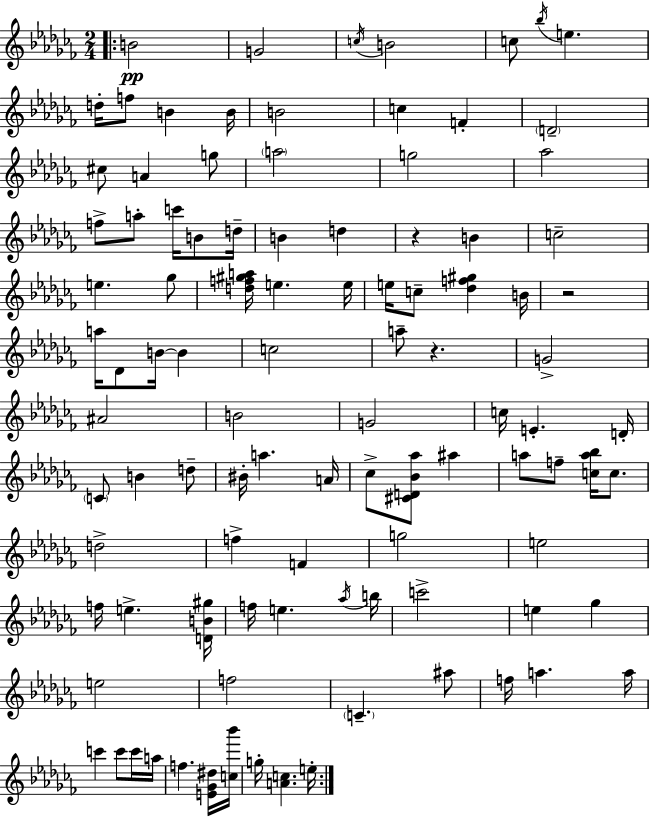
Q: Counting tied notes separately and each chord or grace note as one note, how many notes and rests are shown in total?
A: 100